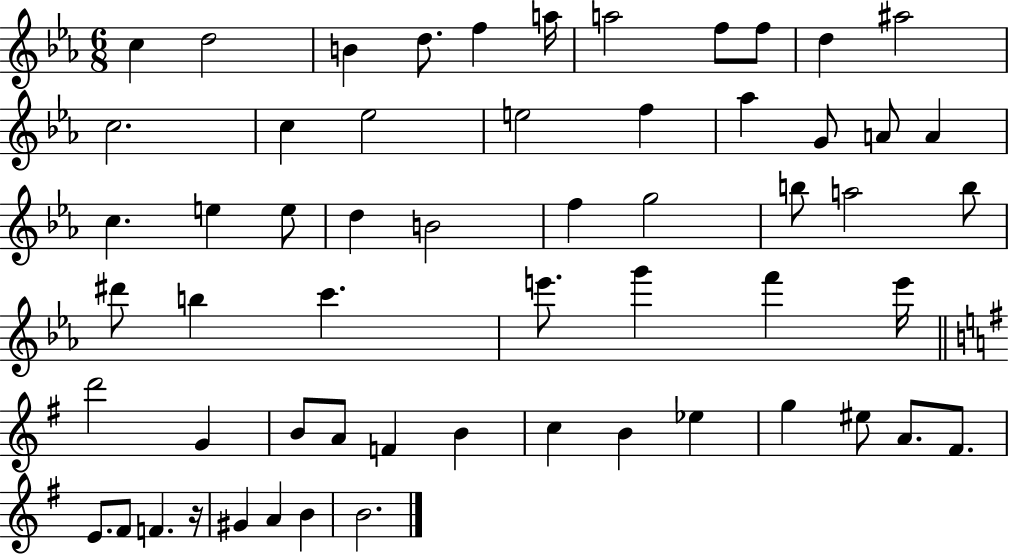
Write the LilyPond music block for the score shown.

{
  \clef treble
  \numericTimeSignature
  \time 6/8
  \key ees \major
  c''4 d''2 | b'4 d''8. f''4 a''16 | a''2 f''8 f''8 | d''4 ais''2 | \break c''2. | c''4 ees''2 | e''2 f''4 | aes''4 g'8 a'8 a'4 | \break c''4. e''4 e''8 | d''4 b'2 | f''4 g''2 | b''8 a''2 b''8 | \break dis'''8 b''4 c'''4. | e'''8. g'''4 f'''4 e'''16 | \bar "||" \break \key g \major d'''2 g'4 | b'8 a'8 f'4 b'4 | c''4 b'4 ees''4 | g''4 eis''8 a'8. fis'8. | \break e'8. fis'8 f'4. r16 | gis'4 a'4 b'4 | b'2. | \bar "|."
}